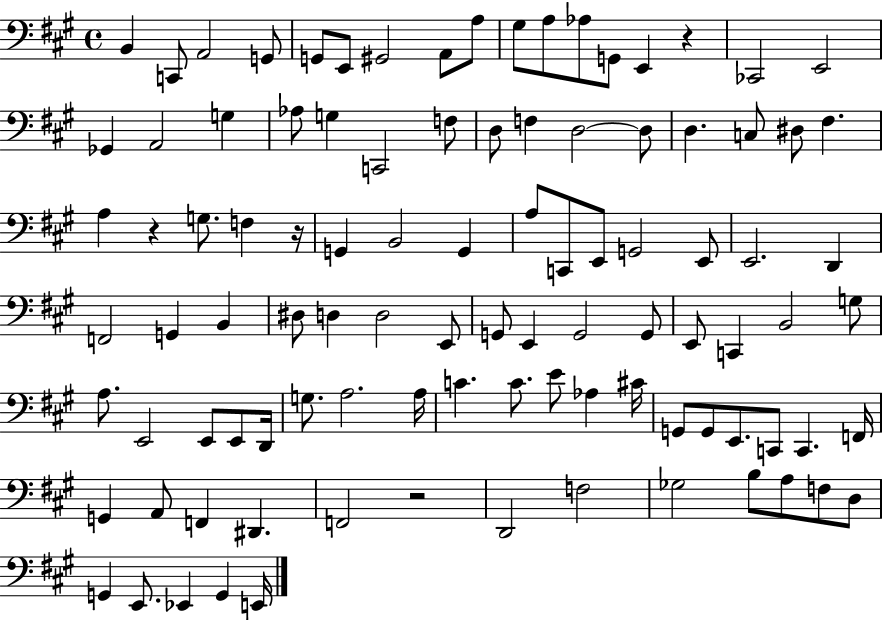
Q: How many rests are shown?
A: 4